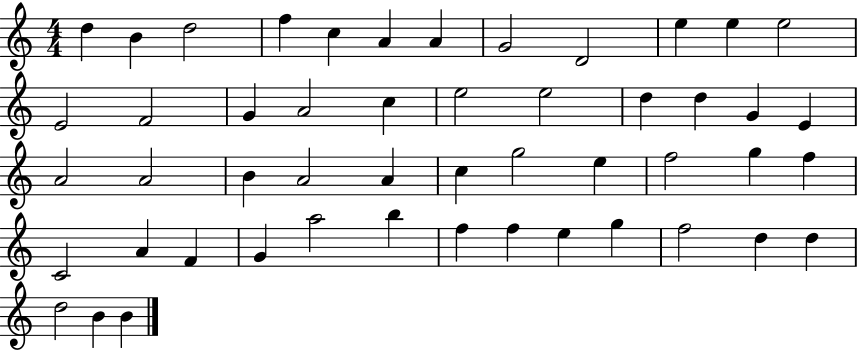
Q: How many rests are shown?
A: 0